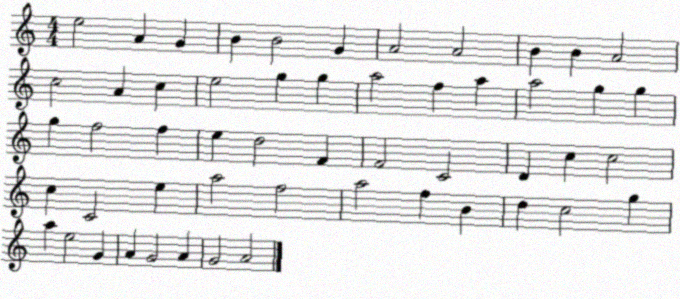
X:1
T:
M:4/4
L:1/8
K:C
e4 A2 G2 | B2 B4 G2 | A4 A4 | B2 B2 A4 |
c4 A2 c2 | e4 g2 g2 | a4 f2 a2 | a4 g2 g2 |
g2 f4 f2 | e2 d4 F2 | F4 C4 | D2 c2 c4 |
c2 C4 e2 | a4 f4 | a4 f2 B2 | d2 c4 g2 |
a2 e4 G2 | A2 G4 A2 | G4 A4 |]